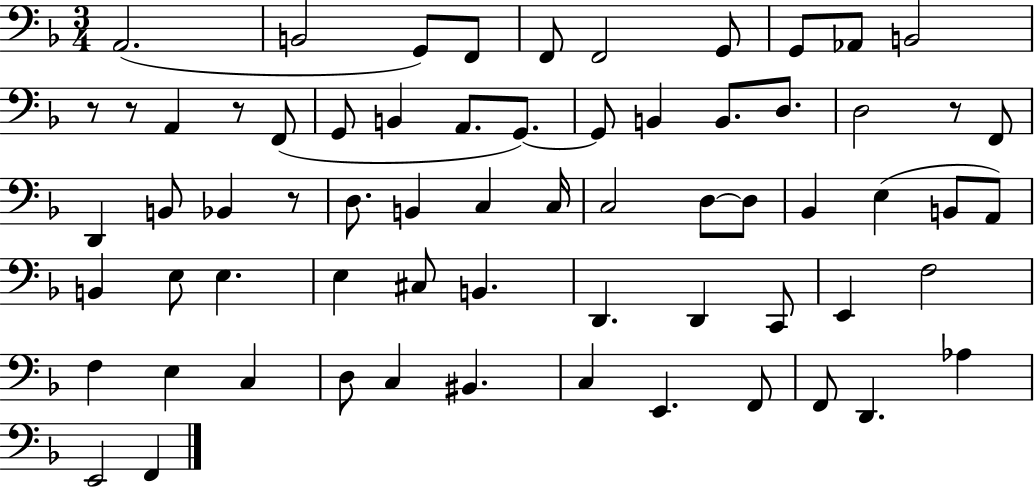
{
  \clef bass
  \numericTimeSignature
  \time 3/4
  \key f \major
  a,2.( | b,2 g,8) f,8 | f,8 f,2 g,8 | g,8 aes,8 b,2 | \break r8 r8 a,4 r8 f,8( | g,8 b,4 a,8. g,8.~) | g,8 b,4 b,8. d8. | d2 r8 f,8 | \break d,4 b,8 bes,4 r8 | d8. b,4 c4 c16 | c2 d8~ d8 | bes,4 e4( b,8 a,8) | \break b,4 e8 e4. | e4 cis8 b,4. | d,4. d,4 c,8 | e,4 f2 | \break f4 e4 c4 | d8 c4 bis,4. | c4 e,4. f,8 | f,8 d,4. aes4 | \break e,2 f,4 | \bar "|."
}